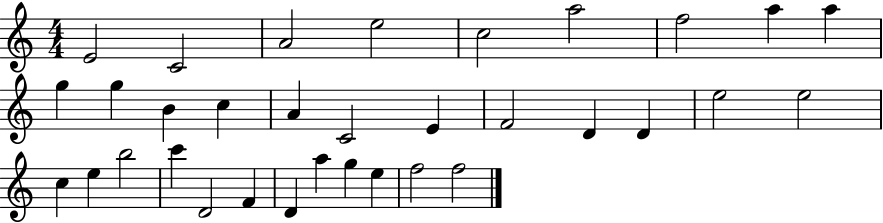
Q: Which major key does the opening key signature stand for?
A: C major